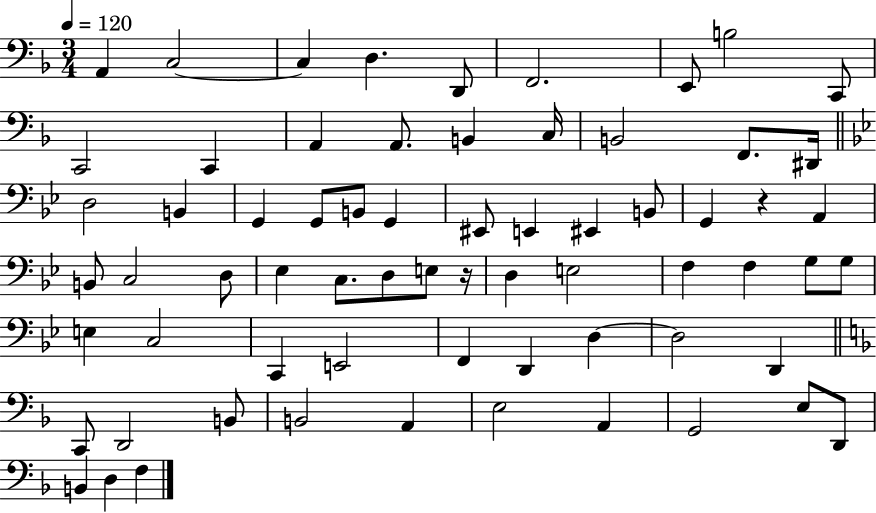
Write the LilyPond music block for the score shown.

{
  \clef bass
  \numericTimeSignature
  \time 3/4
  \key f \major
  \tempo 4 = 120
  a,4 c2~ | c4 d4. d,8 | f,2. | e,8 b2 c,8 | \break c,2 c,4 | a,4 a,8. b,4 c16 | b,2 f,8. dis,16 | \bar "||" \break \key bes \major d2 b,4 | g,4 g,8 b,8 g,4 | eis,8 e,4 eis,4 b,8 | g,4 r4 a,4 | \break b,8 c2 d8 | ees4 c8. d8 e8 r16 | d4 e2 | f4 f4 g8 g8 | \break e4 c2 | c,4 e,2 | f,4 d,4 d4~ | d2 d,4 | \break \bar "||" \break \key d \minor c,8 d,2 b,8 | b,2 a,4 | e2 a,4 | g,2 e8 d,8 | \break b,4 d4 f4 | \bar "|."
}